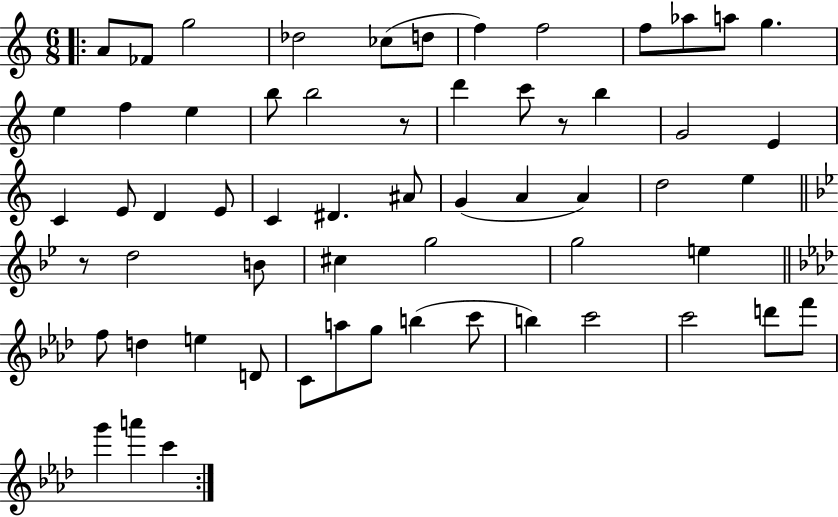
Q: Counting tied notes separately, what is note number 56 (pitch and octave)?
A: A6